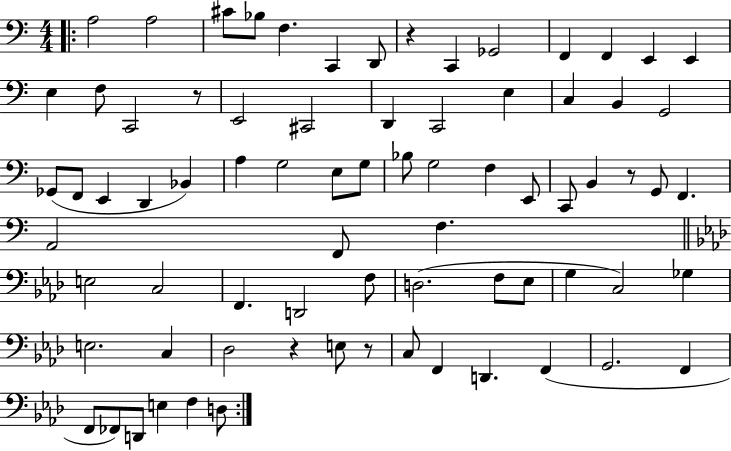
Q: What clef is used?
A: bass